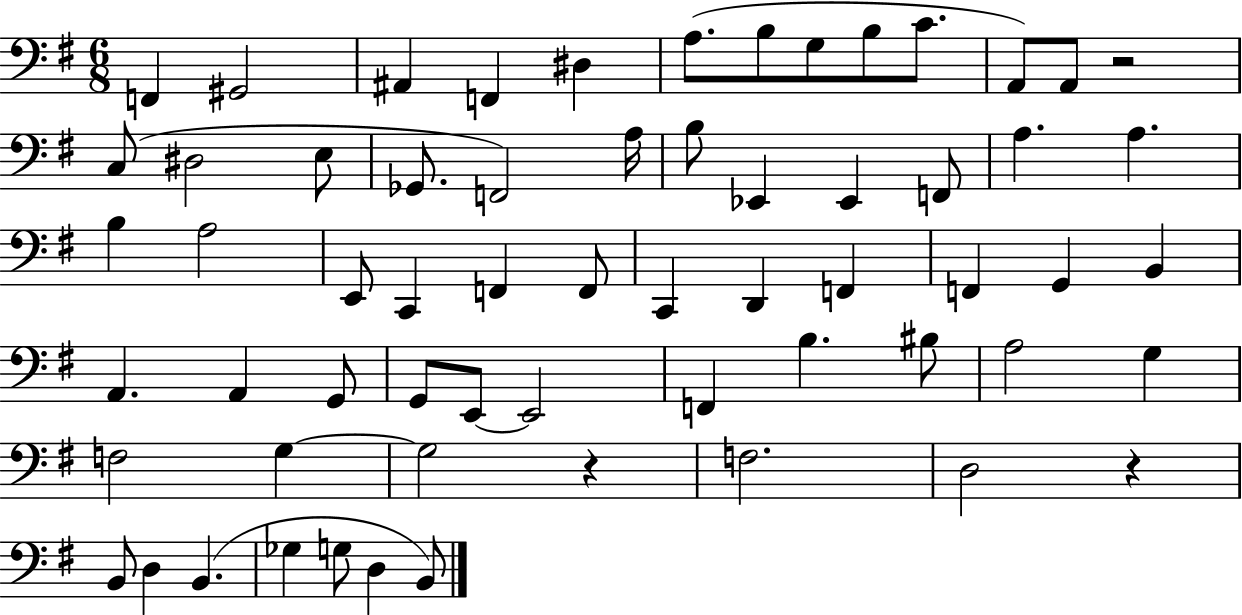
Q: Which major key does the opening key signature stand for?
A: G major